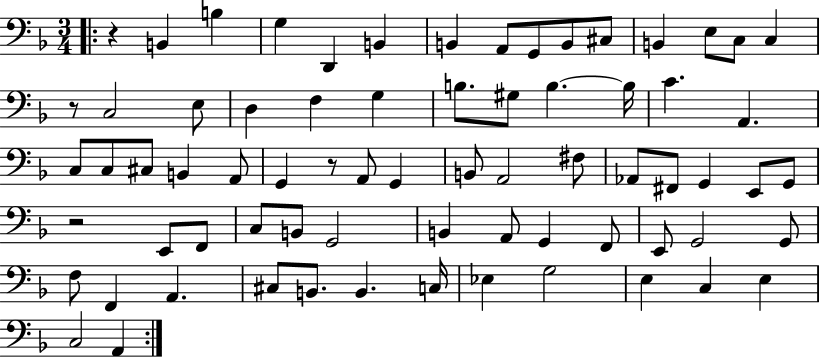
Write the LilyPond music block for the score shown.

{
  \clef bass
  \numericTimeSignature
  \time 3/4
  \key f \major
  \repeat volta 2 { \bar ".|:" r4 b,4 b4 | g4 d,4 b,4 | b,4 a,8 g,8 b,8 cis8 | b,4 e8 c8 c4 | \break r8 c2 e8 | d4 f4 g4 | b8. gis8 b4.~ b16 | c'4. a,4. | \break c8 c8 cis8 b,4 a,8 | g,4 r8 a,8 g,4 | b,8 a,2 fis8 | aes,8 fis,8 g,4 e,8 g,8 | \break r2 e,8 f,8 | c8 b,8 g,2 | b,4 a,8 g,4 f,8 | e,8 g,2 g,8 | \break f8 f,4 a,4. | cis8 b,8. b,4. c16 | ees4 g2 | e4 c4 e4 | \break c2 a,4 | }
}